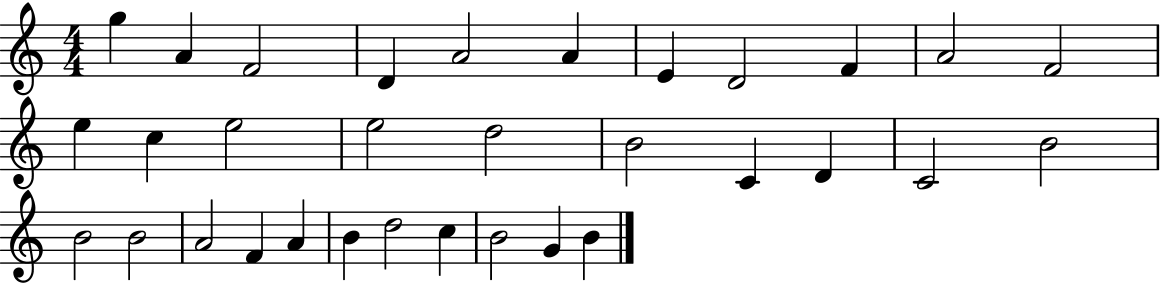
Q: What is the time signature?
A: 4/4